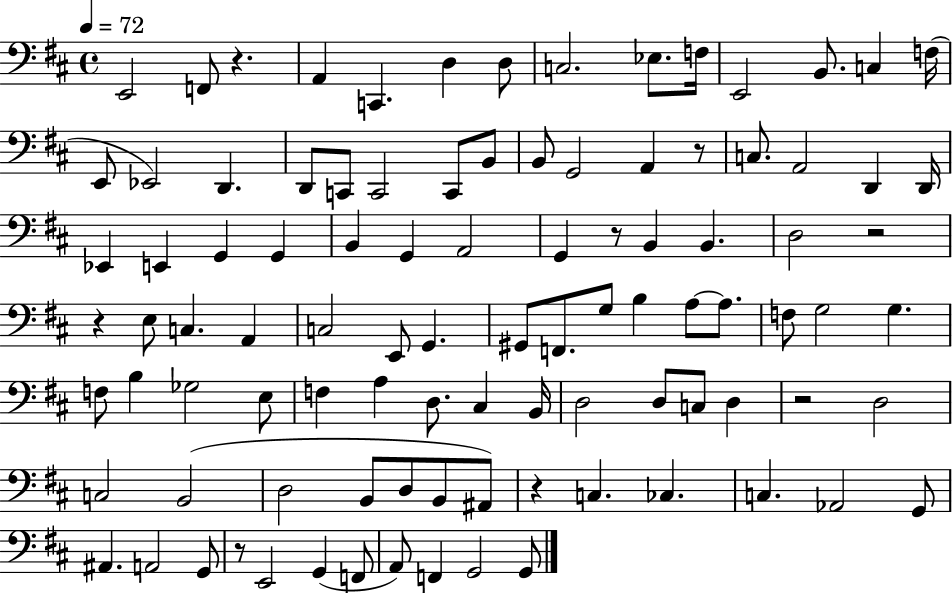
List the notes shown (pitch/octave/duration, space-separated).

E2/h F2/e R/q. A2/q C2/q. D3/q D3/e C3/h. Eb3/e. F3/s E2/h B2/e. C3/q F3/s E2/e Eb2/h D2/q. D2/e C2/e C2/h C2/e B2/e B2/e G2/h A2/q R/e C3/e. A2/h D2/q D2/s Eb2/q E2/q G2/q G2/q B2/q G2/q A2/h G2/q R/e B2/q B2/q. D3/h R/h R/q E3/e C3/q. A2/q C3/h E2/e G2/q. G#2/e F2/e. G3/e B3/q A3/e A3/e. F3/e G3/h G3/q. F3/e B3/q Gb3/h E3/e F3/q A3/q D3/e. C#3/q B2/s D3/h D3/e C3/e D3/q R/h D3/h C3/h B2/h D3/h B2/e D3/e B2/e A#2/e R/q C3/q. Cb3/q. C3/q. Ab2/h G2/e A#2/q. A2/h G2/e R/e E2/h G2/q F2/e A2/e F2/q G2/h G2/e